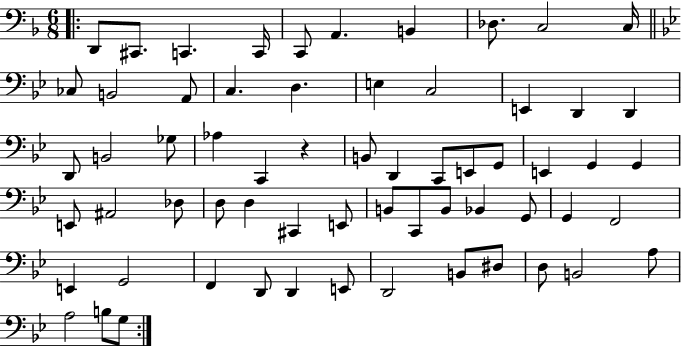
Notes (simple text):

D2/e C#2/e. C2/q. C2/s C2/e A2/q. B2/q Db3/e. C3/h C3/s Cb3/e B2/h A2/e C3/q. D3/q. E3/q C3/h E2/q D2/q D2/q D2/e B2/h Gb3/e Ab3/q C2/q R/q B2/e D2/q C2/e E2/e G2/e E2/q G2/q G2/q E2/e A#2/h Db3/e D3/e D3/q C#2/q E2/e B2/e C2/e B2/e Bb2/q G2/e G2/q F2/h E2/q G2/h F2/q D2/e D2/q E2/e D2/h B2/e D#3/e D3/e B2/h A3/e A3/h B3/e G3/e